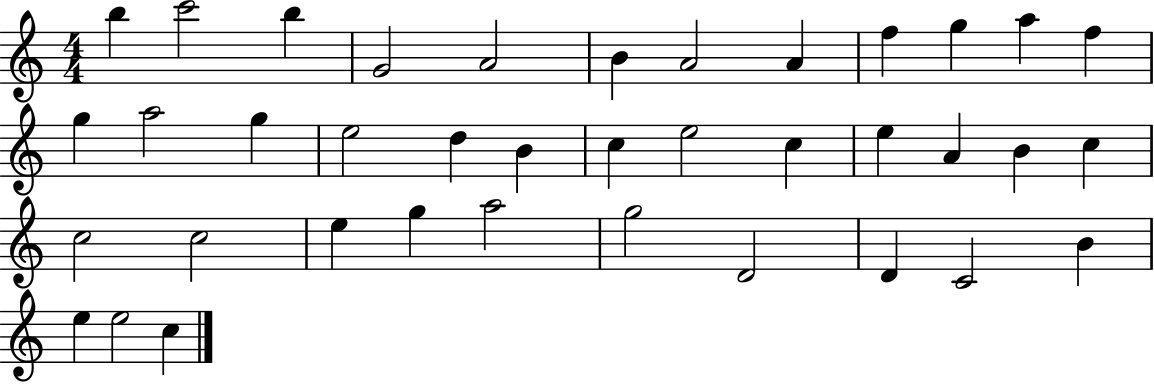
{
  \clef treble
  \numericTimeSignature
  \time 4/4
  \key c \major
  b''4 c'''2 b''4 | g'2 a'2 | b'4 a'2 a'4 | f''4 g''4 a''4 f''4 | \break g''4 a''2 g''4 | e''2 d''4 b'4 | c''4 e''2 c''4 | e''4 a'4 b'4 c''4 | \break c''2 c''2 | e''4 g''4 a''2 | g''2 d'2 | d'4 c'2 b'4 | \break e''4 e''2 c''4 | \bar "|."
}